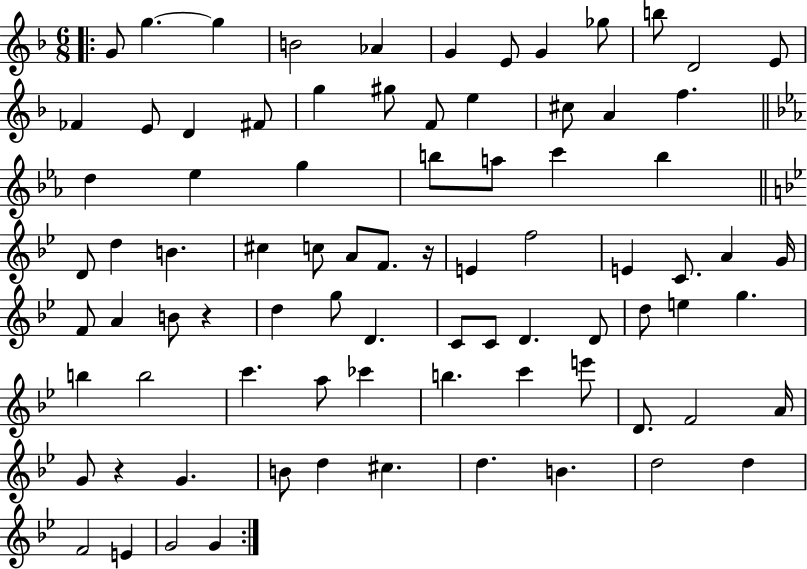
G4/e G5/q. G5/q B4/h Ab4/q G4/q E4/e G4/q Gb5/e B5/e D4/h E4/e Fb4/q E4/e D4/q F#4/e G5/q G#5/e F4/e E5/q C#5/e A4/q F5/q. D5/q Eb5/q G5/q B5/e A5/e C6/q B5/q D4/e D5/q B4/q. C#5/q C5/e A4/e F4/e. R/s E4/q F5/h E4/q C4/e. A4/q G4/s F4/e A4/q B4/e R/q D5/q G5/e D4/q. C4/e C4/e D4/q. D4/e D5/e E5/q G5/q. B5/q B5/h C6/q. A5/e Cb6/q B5/q. C6/q E6/e D4/e. F4/h A4/s G4/e R/q G4/q. B4/e D5/q C#5/q. D5/q. B4/q. D5/h D5/q F4/h E4/q G4/h G4/q